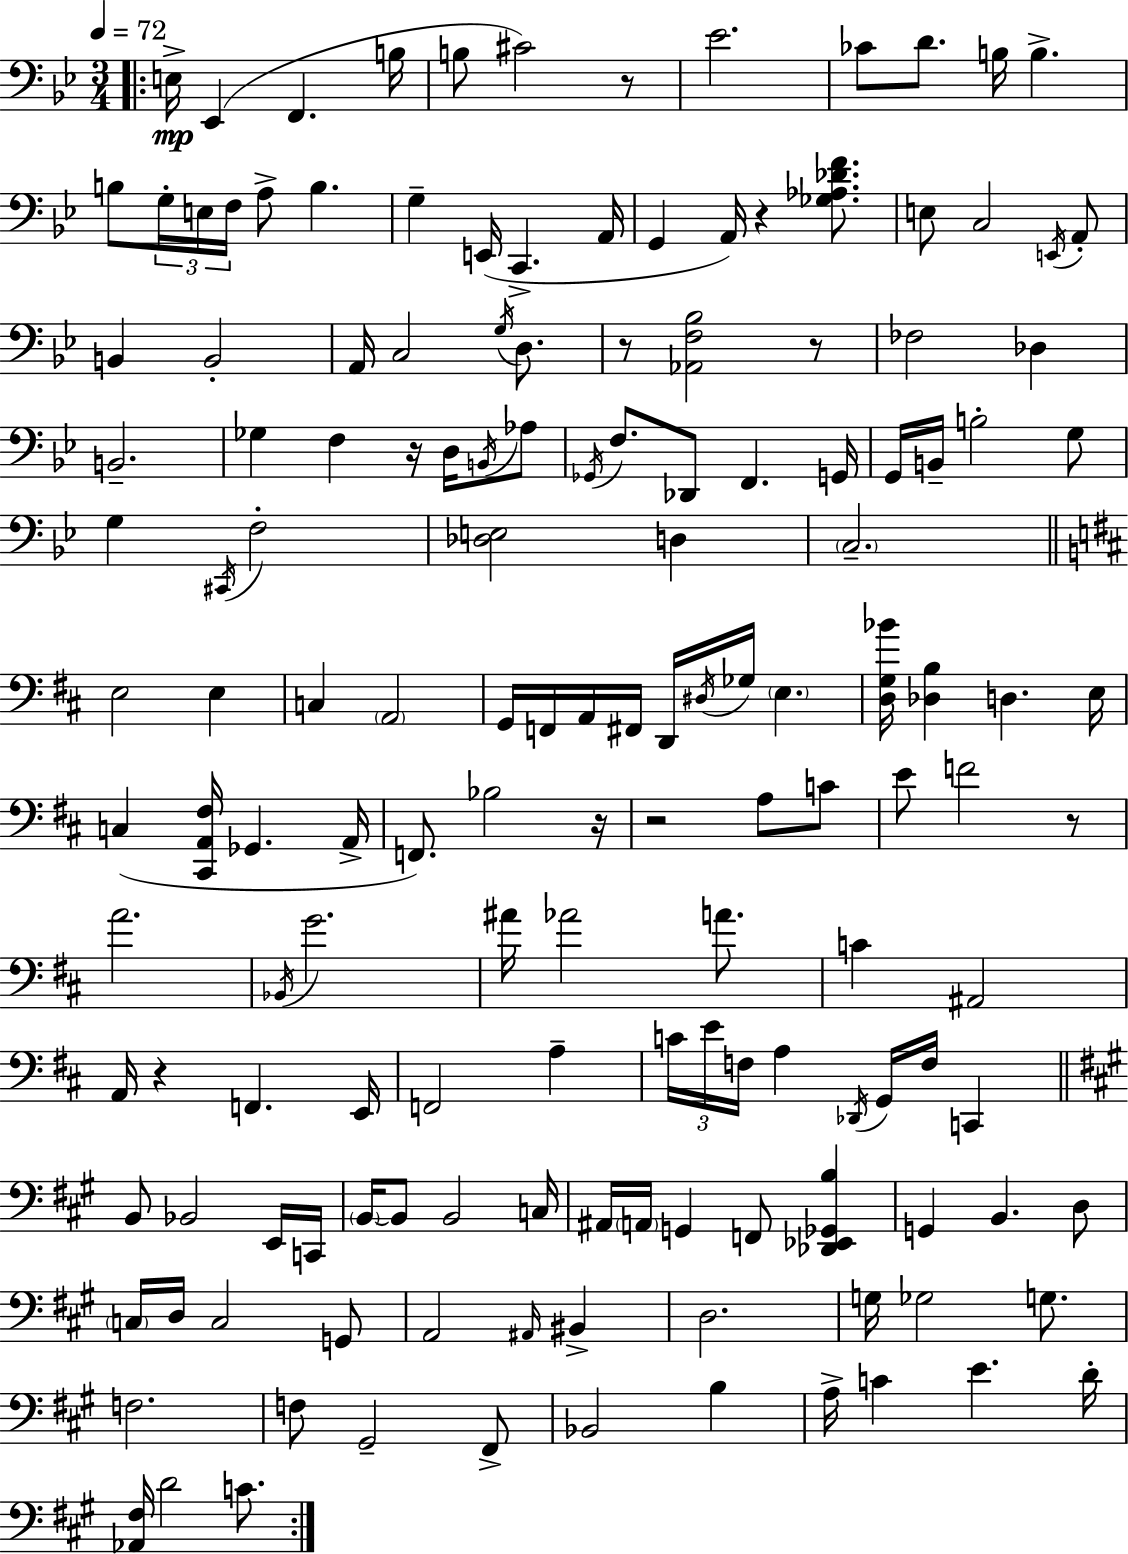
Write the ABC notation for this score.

X:1
T:
M:3/4
L:1/8
Q:1/4=72
K:Gm clef=bass
|: !mp!!accent!=E,/2 (_E,,2 F,,3 =B,/2 | =B, ^C4) z | E6 | _C D3/2 =B,/2 !accent!=B,3 |
=B, (3.G,/2 =E,/2 F,/2 !accent!A, =B,3 | !tenuto!G,2 (=E,,/2 !accent!C,,3 A,,/2 | G,,2 A,,/2) z2 [_G,_A,_DF]3/2 | =E, C,4 {/=E,,/2} .A,, |
=B,,2 .=B,,4 | A,,/2 C,4 {/G,/2} D,3/2 | z [_A,,F,B,]4 z | _F,4 _D,2 |
!tenuto!=B,,6 | _G,2 F,2 z/2 D,/2 {/=B,,/2} _A, | {/_G,,/2} F,3/2 _D,, F,,3 =G,,/2 | G,,/2 !tenuto!=B,,/2 .=B,4 G, |
G,2 {/^C,,/2} .F,4 | [_D,=E,]4 =D,2 | !tenuto!C,6 ||
K:D clef=bass
E,4 E,2 | =C,2 A,,4 | G,,/2 =F,,/2 A,,/2 ^F,,/2 D,,/2 {/^D,/2} _G,/2 E,3 | [D,G,_B]/2 [_D,=B,]2 =D,3 E,/2 |
(=C,2 [^C,,A,,F,]/2 _G,,3 !accent!A,,/2 | =F,,3/2) _B,4 z/2 | z4 A, =C | E =F4 z |
A6 | {/_B,,/2} G6 | ^A/2 _A4 =A3/2 | =C2 ^A,,4 |
A,,/2 z2 =F,,3 E,,/2 | =F,,4 !tenuto!A,2 | (3=C/2 E/2 =F,/2 A,2 {/_D,,/2} G,,/2 =F,/2 =C,,2 ||
K:A clef=bass
B,, _B,,4 E,,/2 =C,,/2 | B,,/2- B,, B,,4 =C,/2 | ^A,,/2 =A,,/2 =G,,2 =F,, [_D,,_E,,_G,,B,]2 | =G,,2 B,,3 D, |
=C,/2 D,/2 =C,4 =G,, | A,,4 {^A,,/2} !accent!^B,,2 | D,6 | =G,/2 _G,4 =G,3/2 |
=F,6 | =F, !tenuto!G,,4 !accent!^F,, | _B,,4 =B,2 | !accent!A,/2 =C2 E3 .D/2 |
[_A,,F,]/2 D4 =C3/2 :|